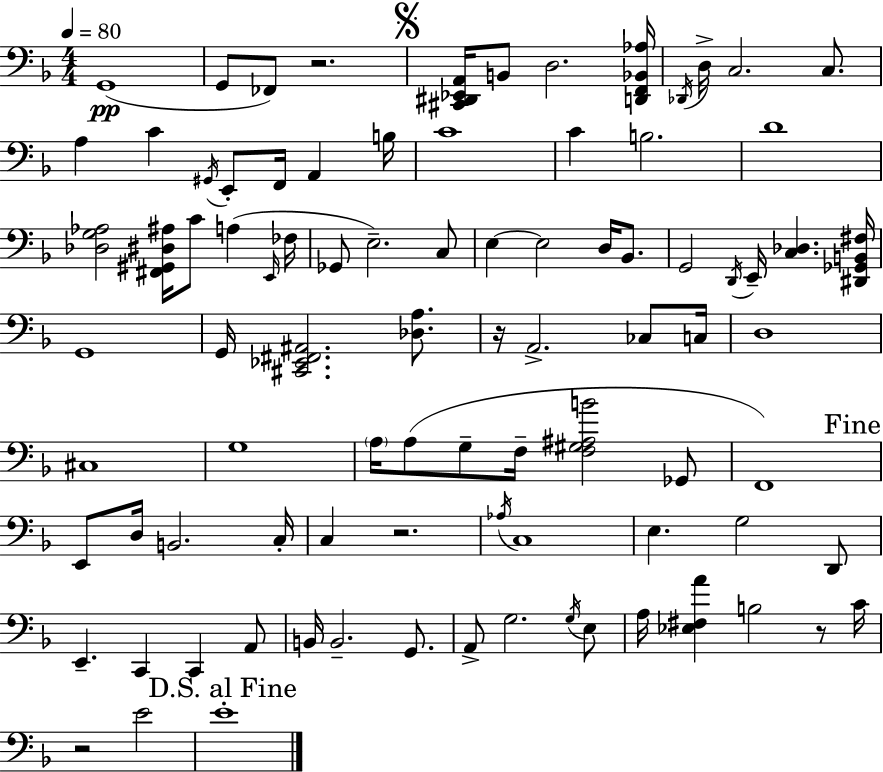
X:1
T:
M:4/4
L:1/8
Q:1/4=80
K:Dm clef=bass
(!pp!G,,8 | G,, _F,,) z6 !segno!| [^C,,^D,,_E,,A,,]/2 =B,, =D,6 [=D,,F,,_B,,_A,]/2 | {/_D,,/2} !accent!=D,/2 C,6 C,3/2 |
A,2 C2 {/^G,,/2} .E,, F,,/2 A,,2 =B,/2 | C8 | C2 =B,6 | D8 |
[_D,G,_A,]4 [^F,,^G,,^D,^A,]/2 C (=A,2 {E,,/2} _F,/2 | _G,, !tenuto!E,6) C, | E,2- E,4 D,/2 B,,3/2 | G,,4 {/D,,/2} !tenuto!E,,/2 [C,_D,]3 [^D,,_G,,=B,,^F,]/2 |
G,,8 | G,,/2 [^C,,_E,,^F,,^A,,]6 [_D,=A,]3/2 | z/2 !accent!A,,6 _C, =C,/2 | D,8 |
^C,8 | G,8 | A,/2 (A, !tenuto!G, !tenuto!F,/2 [F,^G,^A,=B]4 _G,, | F,,8) "^Fine"|
E,, D,/2 =B,,6 .C,/2 | C,2 z6 | {/_A,/2} C,8 | E,3 G,4 D,, |
!tenuto!E,,3 C,,2 C,,2 A,, | =B,,/2 !tenuto!=B,,6 G,,3/2 | !accent!A,, G,6 {/G,/2} E, | A,/2 [_E,^F,A]2 =B,4 z C/2 |
z4 E4 | .E8 "^D.S. al Fine"|]